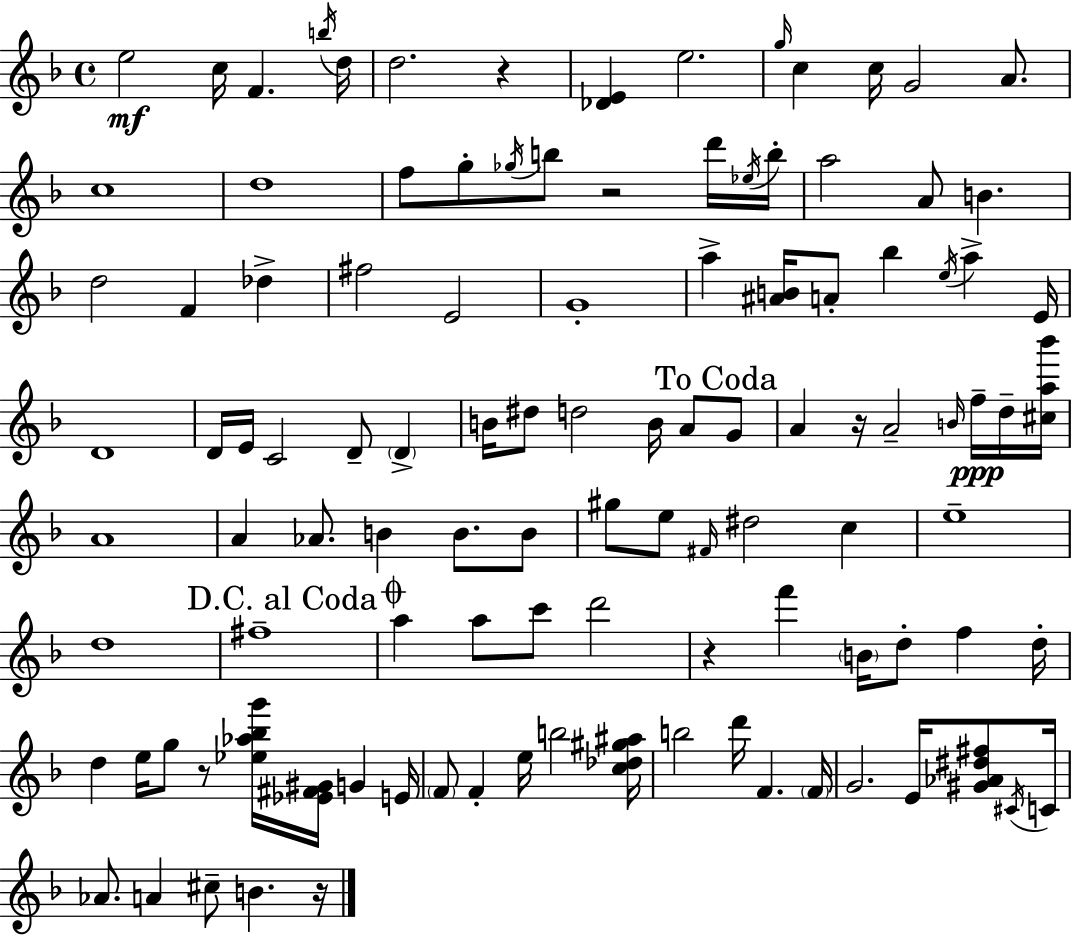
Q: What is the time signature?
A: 4/4